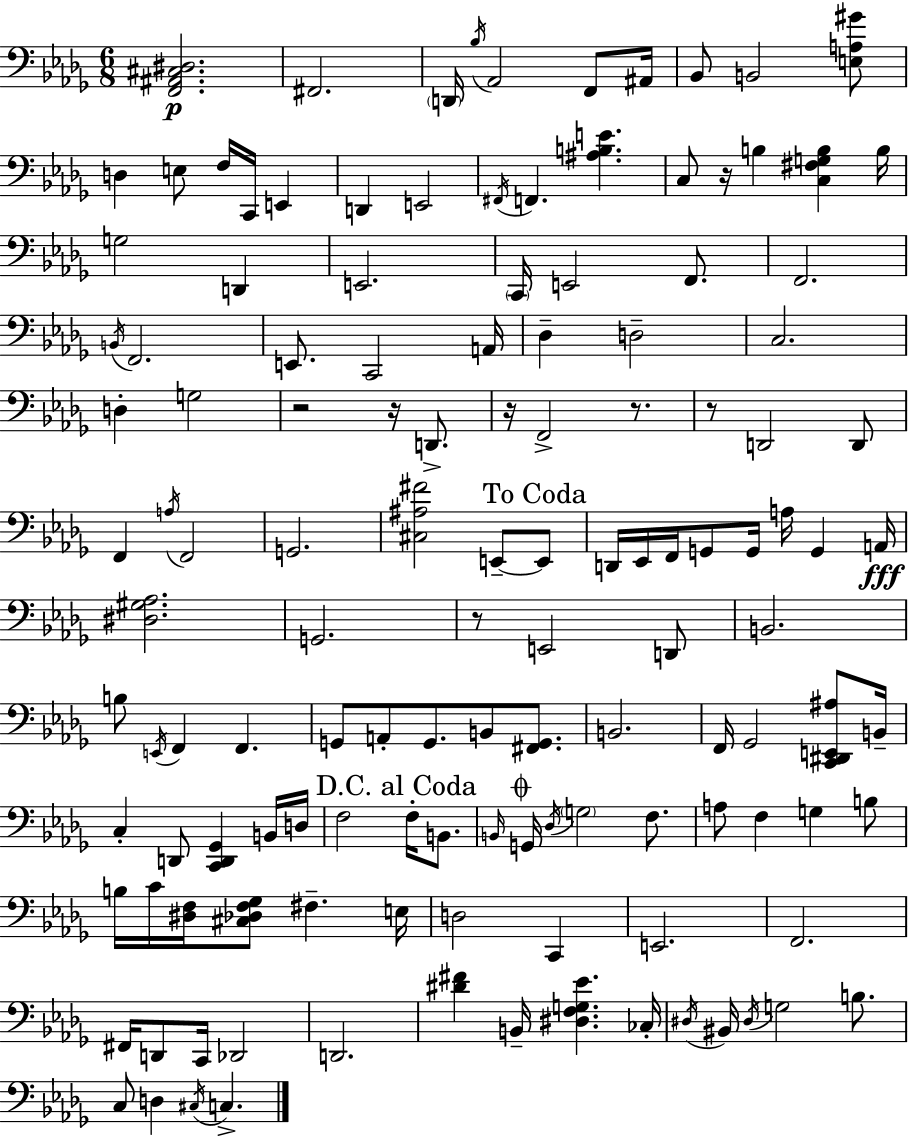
{
  \clef bass
  \numericTimeSignature
  \time 6/8
  \key bes \minor
  <f, ais, cis dis>2.\p | fis,2. | \parenthesize d,16 \acciaccatura { bes16 } aes,2 f,8 ais,16 | bes,8 b,2 <e a gis'>8 | \break d4 e8 f16 c,16 e,4 | d,4 e,2 | \acciaccatura { fis,16 } f,4. <ais b e'>4. | c8 r16 b4 <c fis g b>4 b16 | \break g2 d,4 | e,2. | \parenthesize c,16 e,2 f,8. | f,2. | \break \acciaccatura { b,16 } f,2. | e,8. c,2 a,16 | des4-- d2-- | c2. | \break d4-. g2 | r2 r16 d,8.-> | r16 f,2-> r8. | r8 d,2 d,8 | \break f,4 \acciaccatura { a16 } f,2 | g,2. | <cis ais fis'>2 e,8--~ e,8 | \once \override Score.RehearsalMark.break-visibility = #begin-of-line-invisible \once \override Score.RehearsalMark.self-alignment-X = #RIGHT \mark "To Coda" d,16 ees,16 f,16 g,8 g,16 a16 g,4 a,16\fff | \break <dis gis aes>2. | g,2. | r8 e,2 d,8 | b,2. | \break b8 \acciaccatura { e,16 } f,4 f,4. | g,8 a,8-. g,8. b,8 <fis, g,>8. | b,2. | f,16 ges,2 <c, dis, e, ais>8 b,16-- | \break c4-. d,8 <c, d, ges,>4 b,16 d16 | f2 f16-. b,8. | \once \override Score.RehearsalMark.break-visibility = #begin-of-line-invisible \once \override Score.RehearsalMark.self-alignment-X = #RIGHT \mark "D.C. al Coda" \grace { b,16 } <>^\markup { \musicglyph "scripts.coda" } g,16 \acciaccatura { des16 } \parenthesize g2 f8. | a8 f4 g4 b8 | \break b16 c'16 <dis f>16 <cis des f ges>8 fis4.-- e16 | d2 c,4 | e,2. | f,2. | \break fis,16 d,8 c,16 des,2 | d,2. | <dis' fis'>4 b,16-- <dis f g ees'>4. ces16-. | \acciaccatura { dis16 } bis,16 \acciaccatura { dis16 } g2 b8. | \break c8 d4 \acciaccatura { cis16 } c4.-> | \bar "|."
}